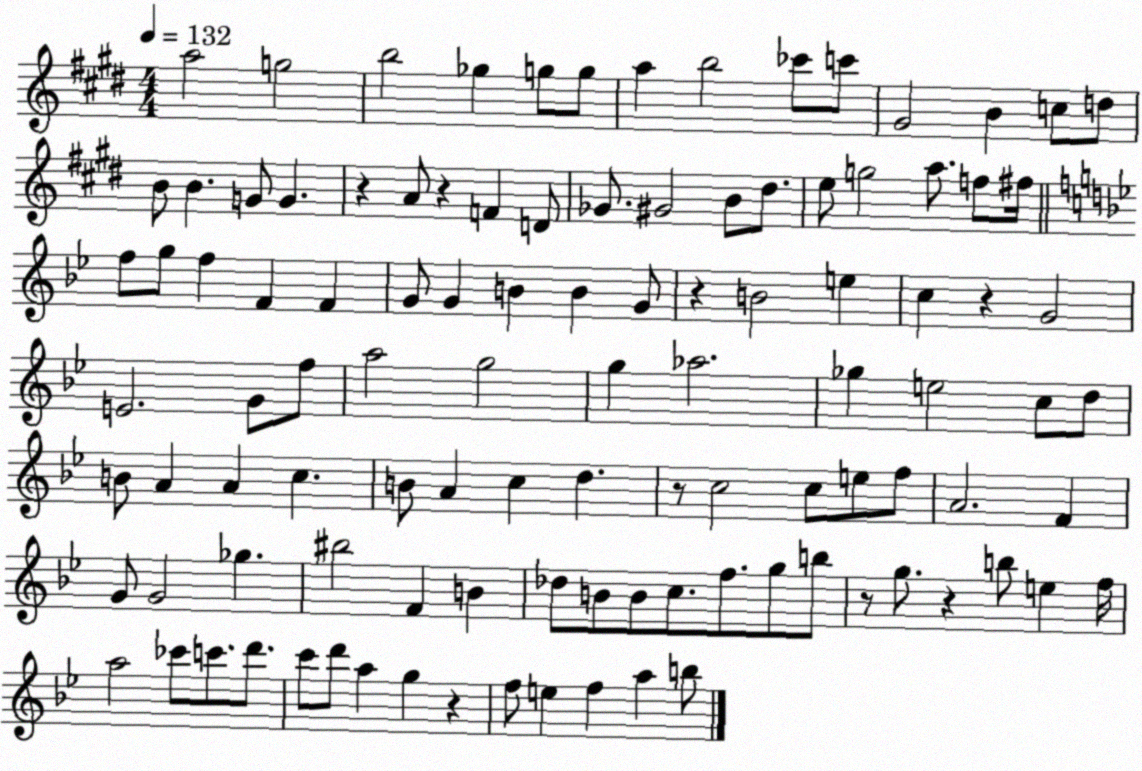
X:1
T:
M:4/4
L:1/8
Q:1/4=132
K:E
a4 =g4 | b4 _g2 =g =g | a2 b4 _c' =c' | G4 B2 =c =d |
B B3 =G =G3 | z2 A z2 =F2 =D | _G3/2 ^G4 B d3/2 | e =g4 a3/2 =f ^f/2 ||
K:Gm
f g f2 F2 F2 | G G2 =B2 =B2 G | z2 =B4 =e2 | c2 z2 G4 |
=E6 G f | a4 g4 | g2 _a6 | _g2 =e4 c d |
=B A2 A2 c3 | =B A2 c2 d3 | z c4 c =e f | A6 F2 |
G G4 _g3 | ^b4 F2 =B2 | _d =B =B c3/2 f3/2 g =b | z g3/2 z2 =b =e2 f/2 |
a4 _c' =c'3/2 d'3/2 | c' d' a2 g2 z2 | f =e2 f2 a2 =b |]